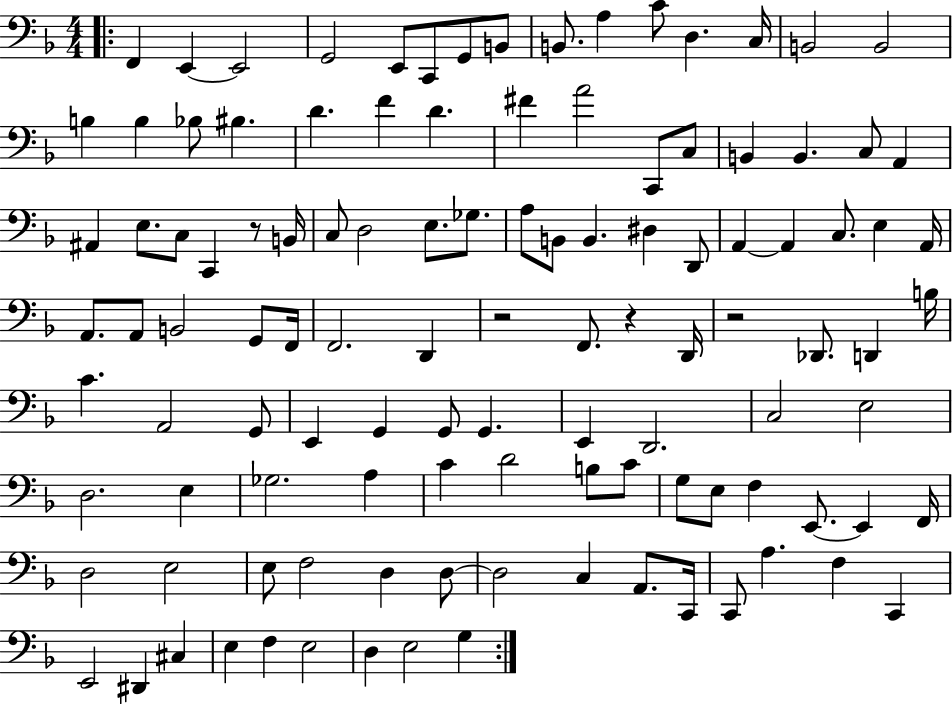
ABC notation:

X:1
T:
M:4/4
L:1/8
K:F clef=bass
|: F,,2 E,,2- E,,4 | G,,4 E,, C,, G,, =B,, | =B,,3/2 A,2 C D,3 C,/2 | =B,,4 =B,,4 |
=B,2 =B,2 _B, ^B,3 | D3 F2 D3 | ^F2 A4 C,, C, | =B,,2 =B,,3 C, A,,2 |
^A,,2 E,3/2 C, C,,2 z =B,,/2 | C, D,4 E,3/2 _G,3/2 | A, =B,, =B,,3 ^D,2 =D,, | A,,2- A,,2 C,3/2 E,2 A,,/2 |
A,,3/2 A,, =B,,4 G,, F,,/2 | F,,6 D,,2 | z4 F,,3/2 z2 D,,/2 | z4 _D,,3/2 =D,,2 =B,/2 |
C3 A,,4 G,, | E,,2 G,,2 G,, G,,3 | E,,2 D,,6 | C,4 E,4 |
D,6 E,2 | _G,6 A,2 | C2 D4 =B, C | G, E, F,2 E,,3/2- E,,2 F,,/2 |
D,4 E,4 | E, F,4 D,2 D,- | D,4 C,2 A,,3/2 C,,/2 | C,, A,3 F,2 C,,2 |
E,,4 ^D,,2 ^C,2 | E,2 F,2 E,4 | D,2 E,4 G,2 :|